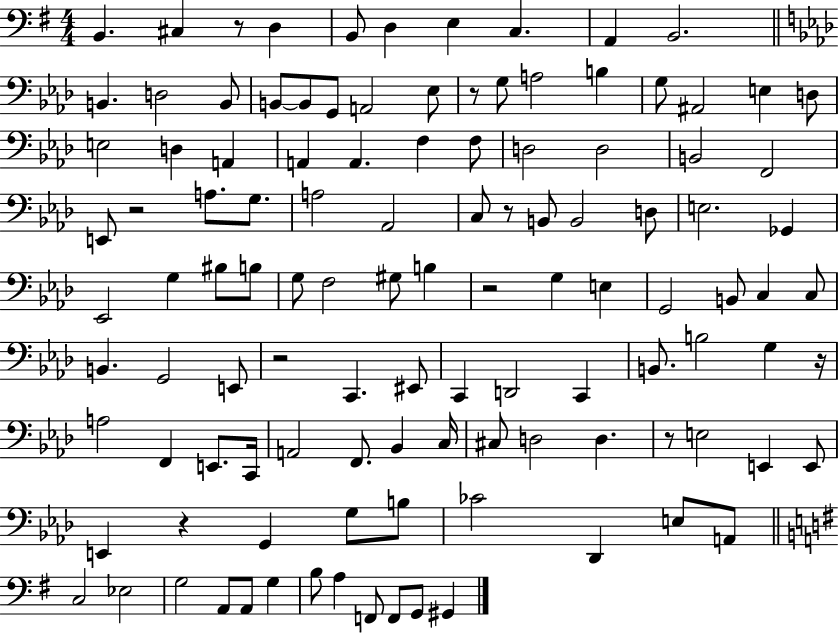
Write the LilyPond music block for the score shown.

{
  \clef bass
  \numericTimeSignature
  \time 4/4
  \key g \major
  b,4. cis4 r8 d4 | b,8 d4 e4 c4. | a,4 b,2. | \bar "||" \break \key f \minor b,4. d2 b,8 | b,8~ b,8 g,8 a,2 ees8 | r8 g8 a2 b4 | g8 ais,2 e4 d8 | \break e2 d4 a,4 | a,4 a,4. f4 f8 | d2 d2 | b,2 f,2 | \break e,8 r2 a8. g8. | a2 aes,2 | c8 r8 b,8 b,2 d8 | e2. ges,4 | \break ees,2 g4 bis8 b8 | g8 f2 gis8 b4 | r2 g4 e4 | g,2 b,8 c4 c8 | \break b,4. g,2 e,8 | r2 c,4. eis,8 | c,4 d,2 c,4 | b,8. b2 g4 r16 | \break a2 f,4 e,8. c,16 | a,2 f,8. bes,4 c16 | cis8 d2 d4. | r8 e2 e,4 e,8 | \break e,4 r4 g,4 g8 b8 | ces'2 des,4 e8 a,8 | \bar "||" \break \key g \major c2 ees2 | g2 a,8 a,8 g4 | b8 a4 f,8 f,8 g,8 gis,4 | \bar "|."
}